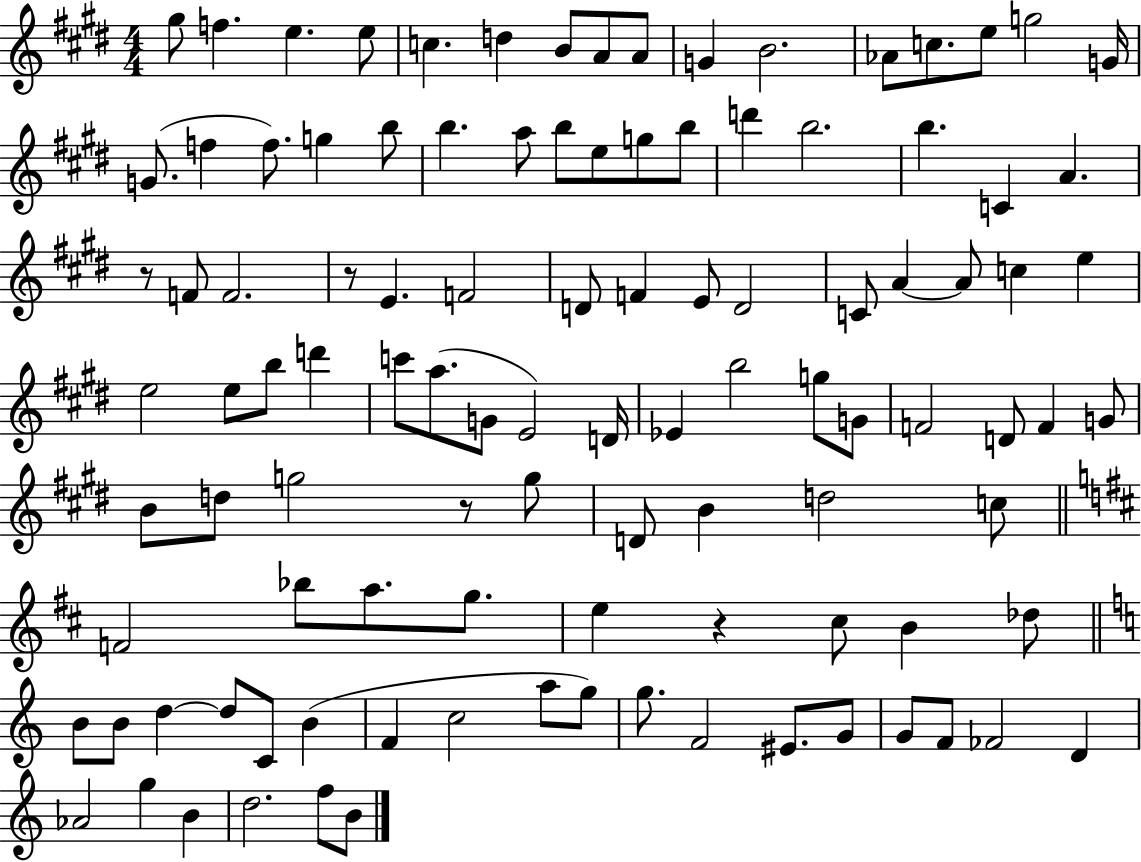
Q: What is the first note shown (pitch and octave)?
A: G#5